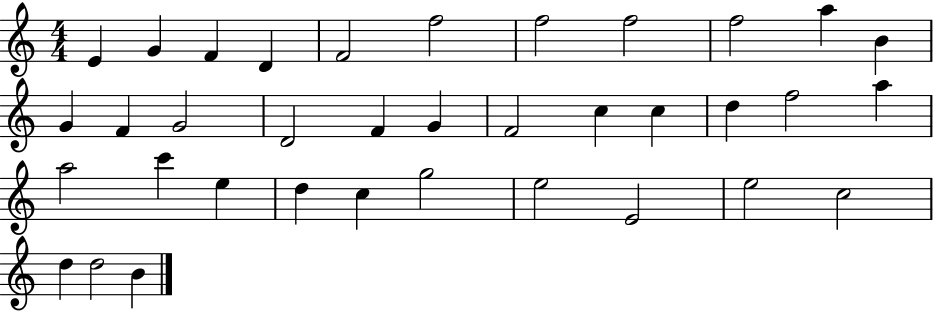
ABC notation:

X:1
T:
M:4/4
L:1/8
K:C
E2 G2 F2 D2 | F4 f4 | f4 f4 | f4 a2 B2 |
G2 F2 G4 | D4 F2 G2 | F4 c2 c2 | d2 f4 a2 |
a4 c'2 e2 | d2 c2 g4 | e4 E4 | e4 c4 |
d2 d4 B2 |]